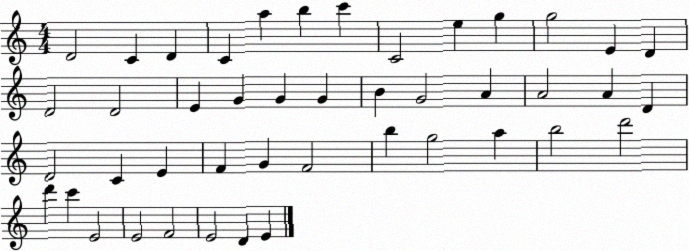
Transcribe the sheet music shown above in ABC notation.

X:1
T:
M:4/4
L:1/8
K:C
D4 C2 D2 | C2 a2 b2 c'2 | C4 e2 g2 | g4 E2 D2 |
D4 D4 | E2 G2 G2 G2 | B2 G4 A2 | A4 A2 D2 |
D4 C2 E2 | F2 G2 F4 | b2 g4 a2 | b4 d'4 |
d'2 c'2 E4 | E4 F4 | E4 D2 E2 |]